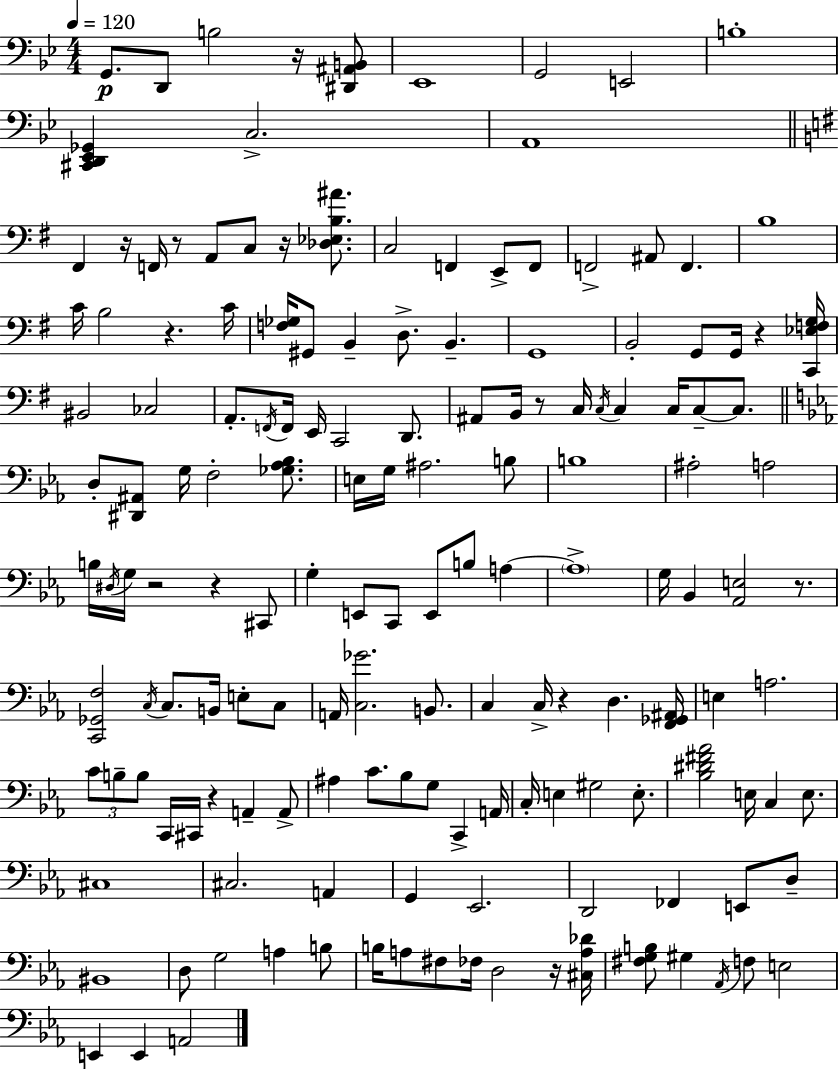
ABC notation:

X:1
T:
M:4/4
L:1/8
Q:1/4=120
K:Gm clef=bass
!p!G,,3/2 D,, =B,4 z/2 [^D,,^A,,=B,,] | E,,8 | G,,4 =E,,4 | .=B,8 |
[^C,,D,,E,,_G,,]2 !accent!=C,6 | A,,8 ||
K:G clef=bass
F,,2 z/2 =F,,/2 z A,, C, z/2 [_D,_E,B,^A]3/2 | C,4 =F,,2 !accent!E,, =F,, | !accent!=F,,4 ^A,, =F,,3 | B,8 |
C/2 B,4 z3 C/2 | [=F,_G,]/2 ^G,, !tenuto!B,,2 !accent!D,3/2 !tenuto!B,,3 | G,,8 | .B,,4 G,, G,,/2 z2 [C,,_E,=F,G,]/2 |
^B,,4 _C,4 | .A,,3/2 {/=F,,/2} =F,,/2 E,,/2 C,,4 D,,3/2 | ^A,, B,,/2 z C,/2 {/C,/2} C,2 C,/2 !tenuto!C,- C,3/2 ||
K:Cm clef=bass
.D, [^D,,^A,,] G,/2 .F,4 [_G,_A,B,]3/2 | =E,/2 G,/2 ^A,6 =B, | =B,8 | .^A,4 =A,4 |
=B,/2 {/^D,/2} G,/2 z4 z2 ^C,, | .G,2 =E,, C,, =E,, =B, =A,2- | !accent!=A,8 | G,/2 B,,2 [A,,=E,]4 z3/2 |
[C,,_G,,F,]4 {/C,/2} C,3/2 =B,,/2 .=E, C, | =A,,/2 [C,_G]6 =B,,3/2 | C,2 !accent!C,/2 z2 D,3 [F,,_G,,^A,,]/2 | =E,2 =A,6 |
(3C !tenuto!=B, =B, C,,/2 ^C,,/2 z2 !tenuto!=A,,2 !accent!=A,, | ^A,2 C3/2 B, G, !accent!C,,2 =A,,/2 | .C,/2 =E,2 ^G,4 .=E,3/2 | [B,^D^FA]4 =E,/2 C,2 =E,3/2 |
^C,8 | ^C,6 =A,,2 | G,,2 E,,6 | D,,4 _F,,2 =E,, !tenuto!D, |
^B,,8 | D, G,4 =A,2 =B, | =B,/2 =A, ^F, _F,/2 D,4 z/2 [^C,=A,_D]/2 | [^F,G,=B,] ^G,2 {/A,,/2} =F, =E,4 |
=E,,2 =E,,2 =A,,4 |]